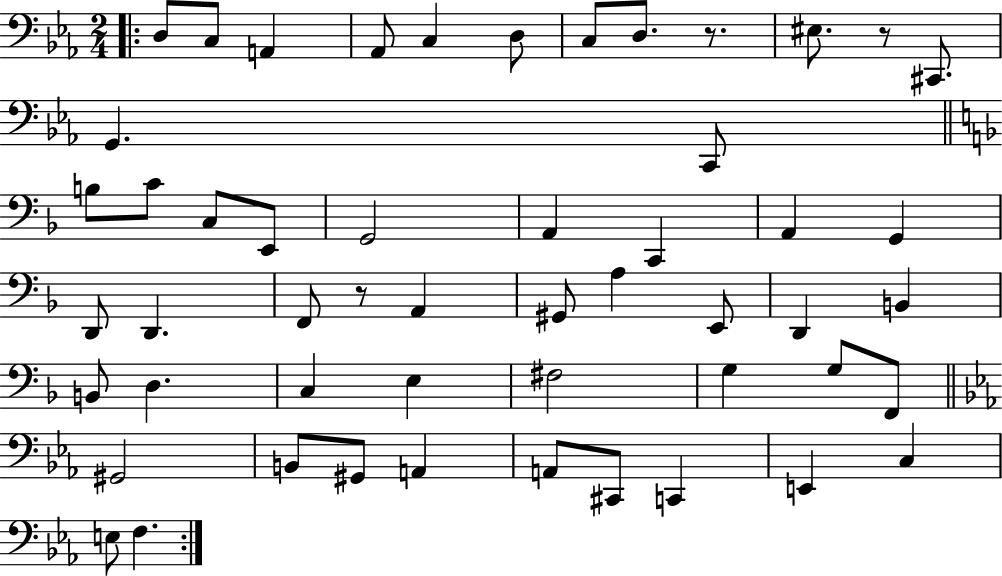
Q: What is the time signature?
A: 2/4